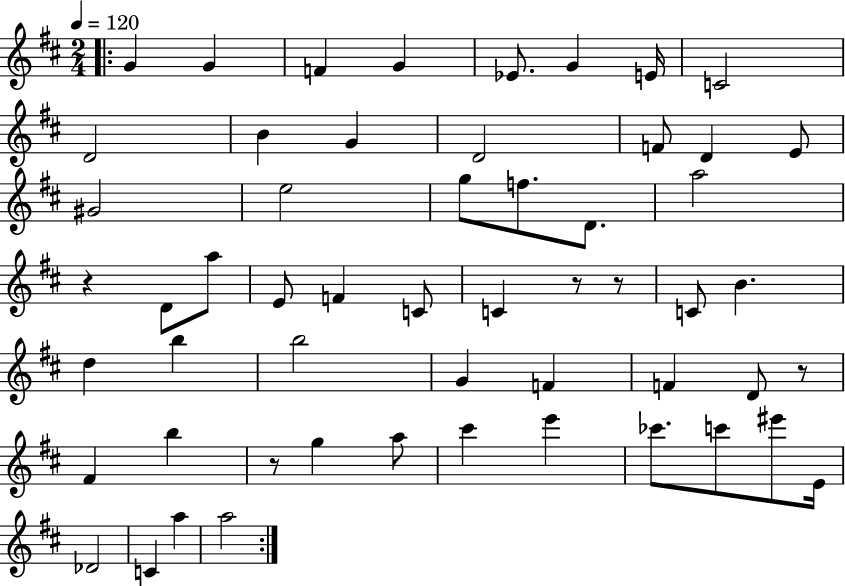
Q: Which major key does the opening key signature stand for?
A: D major